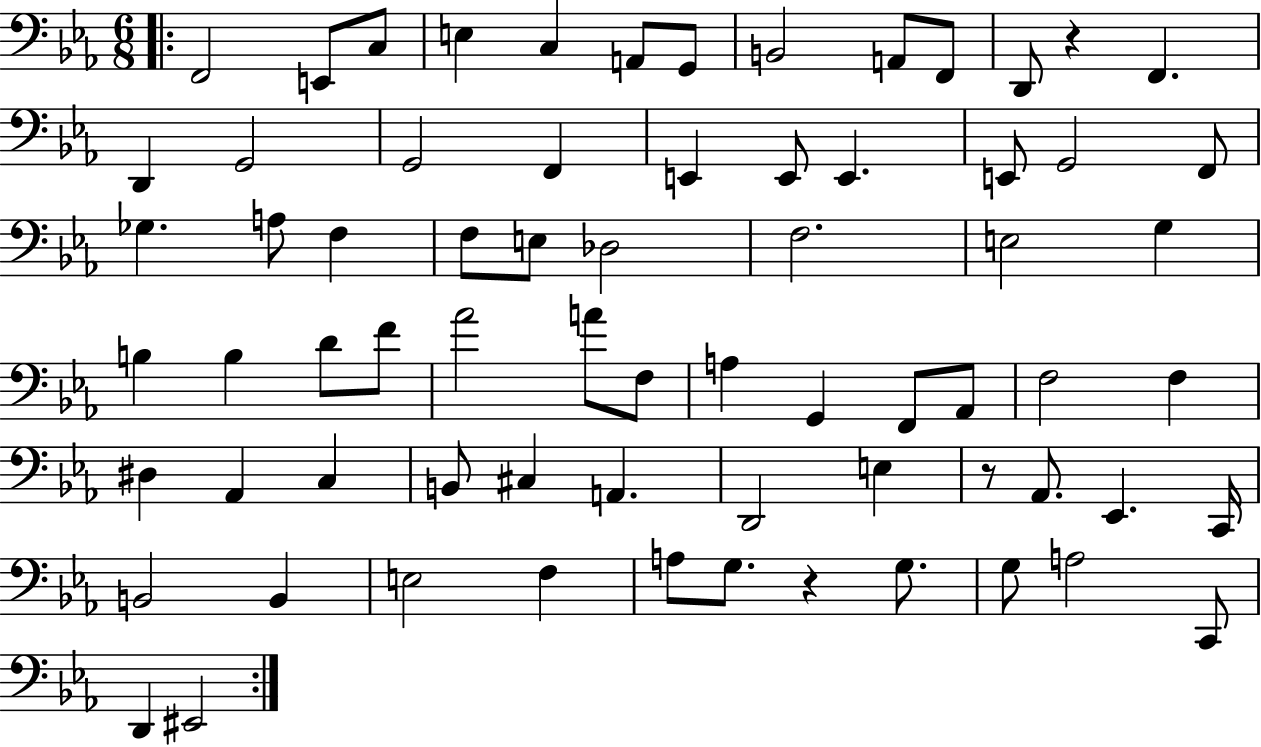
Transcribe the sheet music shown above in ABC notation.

X:1
T:
M:6/8
L:1/8
K:Eb clef=bass
|: F,,4 =E,, C, | =E,2 C,2 =A,, G,, | =B,,4 =A,, F,, | D,, z2 F,,3 |
D,,2 G,,4 | G,,4 F,,2 | =E,,2 =E,, =E,,3 | =E,, G,,4 F,, |
_G,3 =A, F,2 | F, =E, _D,4 | F,6 | =E,4 G,2 |
=B,2 =B,2 D F | A4 =A F, | =A,2 G,,2 F,, _A,, | F,4 F,2 |
^D,2 A,,2 C,2 | =B,, ^C,2 =A,,3 | D,,4 =E,2 | z A,,3/2 E,,3 C,,/2 |
=B,,4 =B,,2 | =E,4 F,2 | =A, G,3/2 z2 G,3/2 | G, =A,4 C,, |
D,,2 ^E,,4 :|